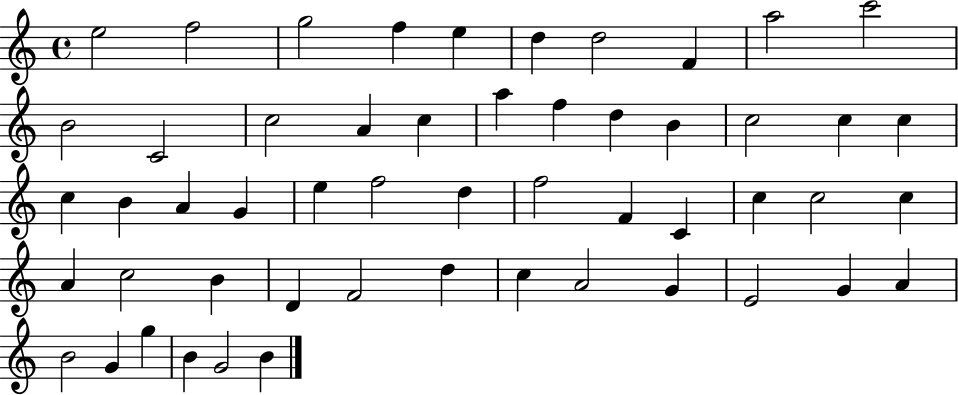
E5/h F5/h G5/h F5/q E5/q D5/q D5/h F4/q A5/h C6/h B4/h C4/h C5/h A4/q C5/q A5/q F5/q D5/q B4/q C5/h C5/q C5/q C5/q B4/q A4/q G4/q E5/q F5/h D5/q F5/h F4/q C4/q C5/q C5/h C5/q A4/q C5/h B4/q D4/q F4/h D5/q C5/q A4/h G4/q E4/h G4/q A4/q B4/h G4/q G5/q B4/q G4/h B4/q